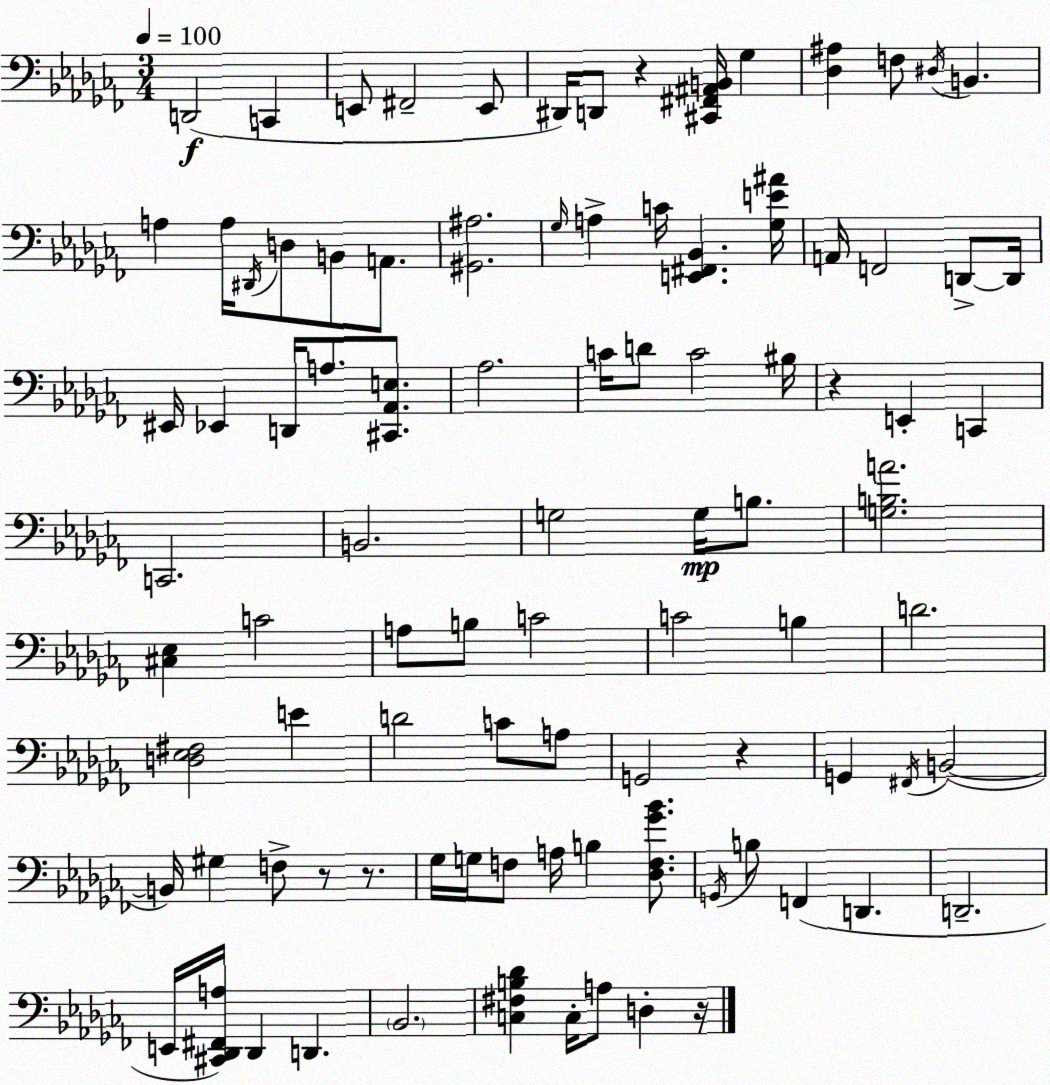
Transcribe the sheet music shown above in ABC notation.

X:1
T:
M:3/4
L:1/8
Q:1/4=100
K:Abm clef=bass
(!f!=D,,4 =C,,2 | =E,, !tenuto!^F,,4 =E,, | ^D,,/2) =D,, z2 [^C,,^F,,^A,,=B,,]/2 G,2 | [D,^A,]2 =F, {/^D,/2} =B,,3 |
=A,2 =A,/2 {/^D,,/2} =D, =B,, =A,,3/2 | [^G,,^A,]6 | {G,/2} !accent!=A,2 =C/2 [=E,,^F,,B,,]3 [G,=E^A]/2 | =A,,/2 =F,,4 !accent!=D,,- =D,,/2 |
^E,,/2 _E,,2 =D,,/2 =A,3/2 [^C,,_A,,=E,]3/2 | A,6 | =C/2 =D =C4 ^B,/2 | z2 .=E,,2 =C,,2 |
=C,,6 | =B,,6 | =G,4 !mp!=G,/2 =B,3/2 | [=G,=B,=A]6 |
[^C,E,]2 =C4 | =A, =B, =C4 | =C4 =B,2 | =D6 |
[=D,E,^F,]4 =E2 | =D4 =C =A, | =G,,4 z2 | =G,,2 {/^F,,/2} (=B,,4- |
=B,,/2) ^G,2 !accent!=F, z z3/2 | G,/2 =G,/2 =F, =A,/2 =B,2 [D,=F,_G_B]3/2 | {/=G,,/2} =B, (=F,,2 =D,,3 | !tenuto!=D,,6 |
=E,,/2 [^C,,D,,^F,,=A,]/2) D,,2 =D,,3 | B,,6 | [=C,^F,=B,D]2 .=C,/2 =A, .=D,2 z/2 |]